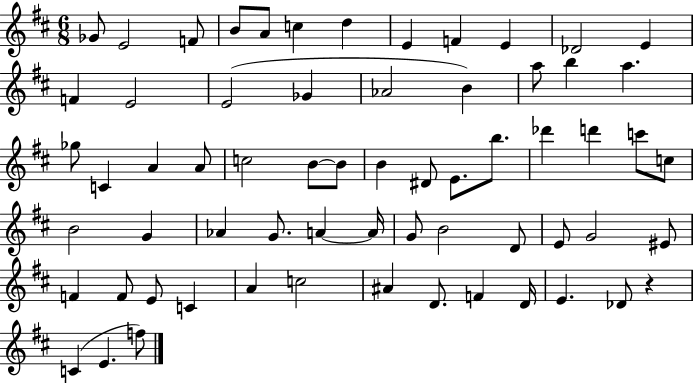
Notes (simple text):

Gb4/e E4/h F4/e B4/e A4/e C5/q D5/q E4/q F4/q E4/q Db4/h E4/q F4/q E4/h E4/h Gb4/q Ab4/h B4/q A5/e B5/q A5/q. Gb5/e C4/q A4/q A4/e C5/h B4/e B4/e B4/q D#4/e E4/e. B5/e. Db6/q D6/q C6/e C5/e B4/h G4/q Ab4/q G4/e. A4/q A4/s G4/e B4/h D4/e E4/e G4/h E#4/e F4/q F4/e E4/e C4/q A4/q C5/h A#4/q D4/e. F4/q D4/s E4/q. Db4/e R/q C4/q E4/q. F5/e